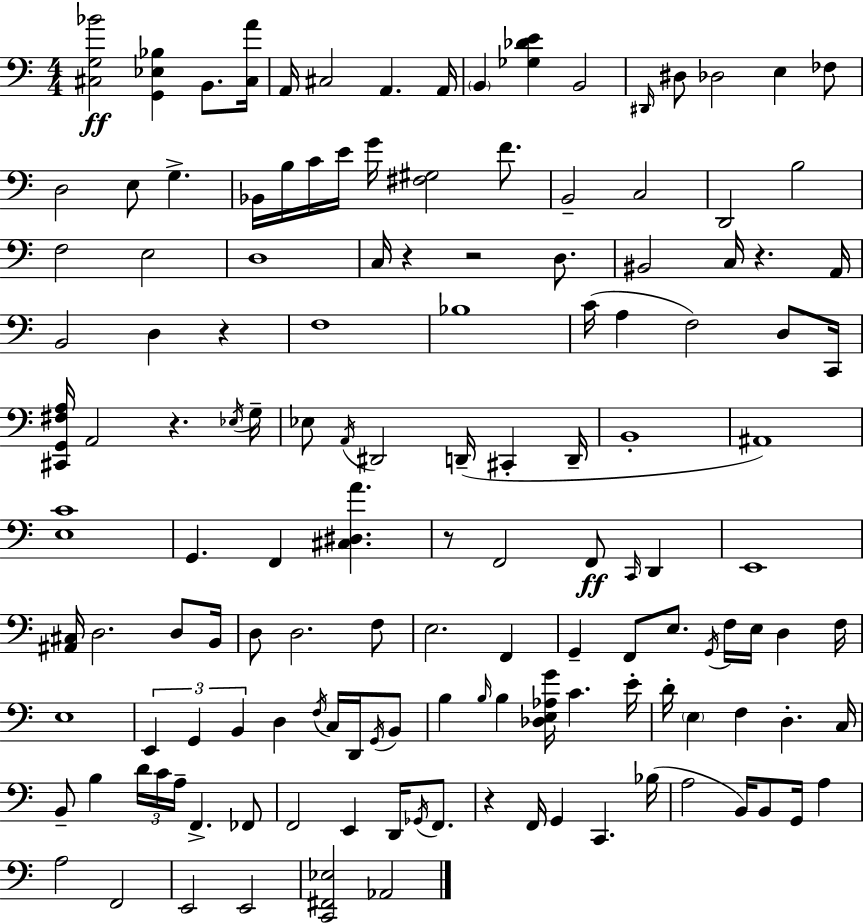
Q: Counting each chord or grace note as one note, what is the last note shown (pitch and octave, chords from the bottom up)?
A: Ab2